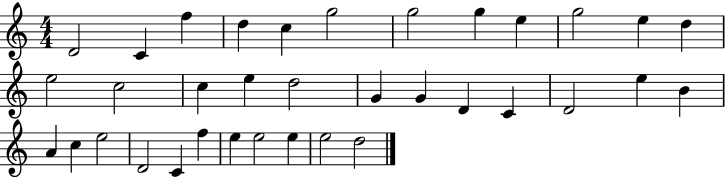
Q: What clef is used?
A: treble